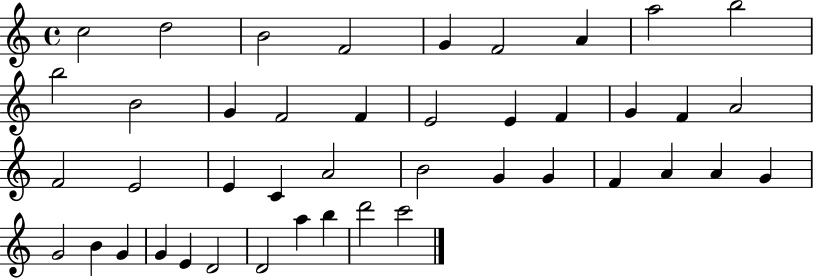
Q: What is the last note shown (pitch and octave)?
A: C6